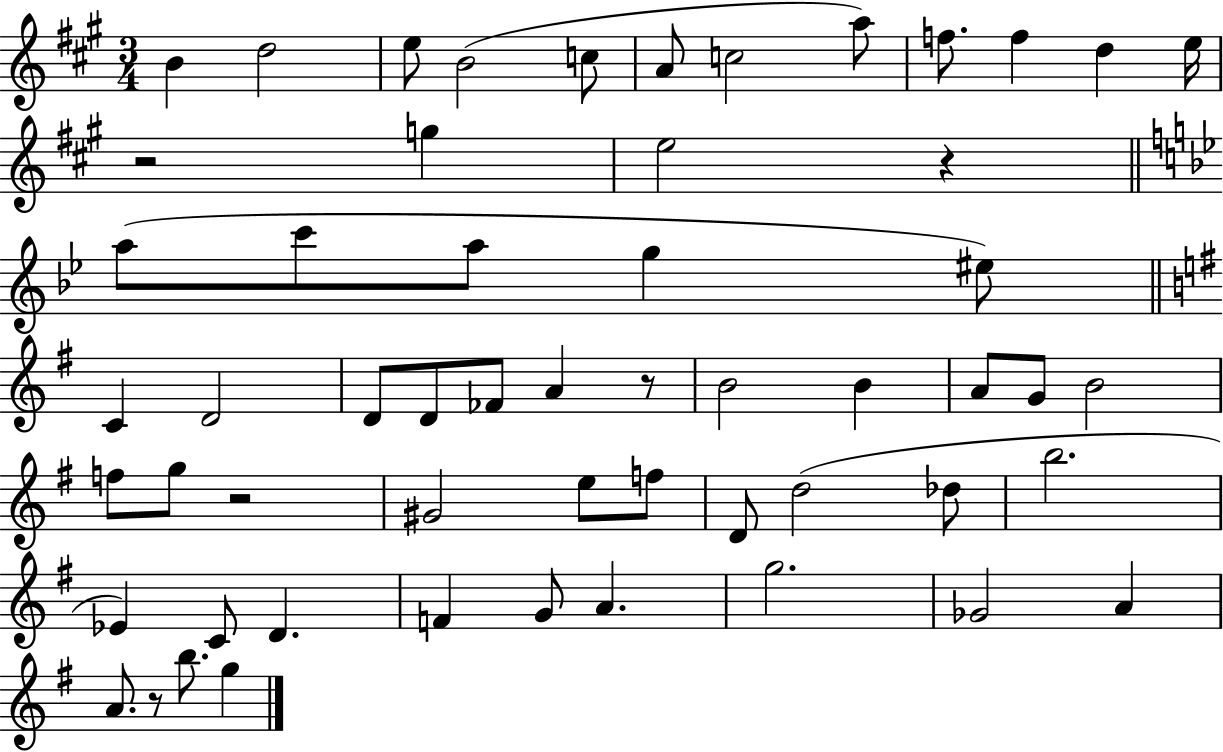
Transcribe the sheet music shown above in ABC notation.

X:1
T:
M:3/4
L:1/8
K:A
B2 d4 | e (B4 =c | A =c4 a) | =f3/2 =f2 d2 e/2 |
z4 =g2 | e4 z2 ||
K:Gm
(a c' a g2 ^e) ||
K:G
C2 D4 | D D _F A2 z | B4 B2 | A G B4 |
=f g z4 | ^G4 e =f | D (d4 _d | b6 |
_E2) C D3 | =F2 G A3 | g6 | _G4 A2 |
A3/2 z b3/2 g2 |]